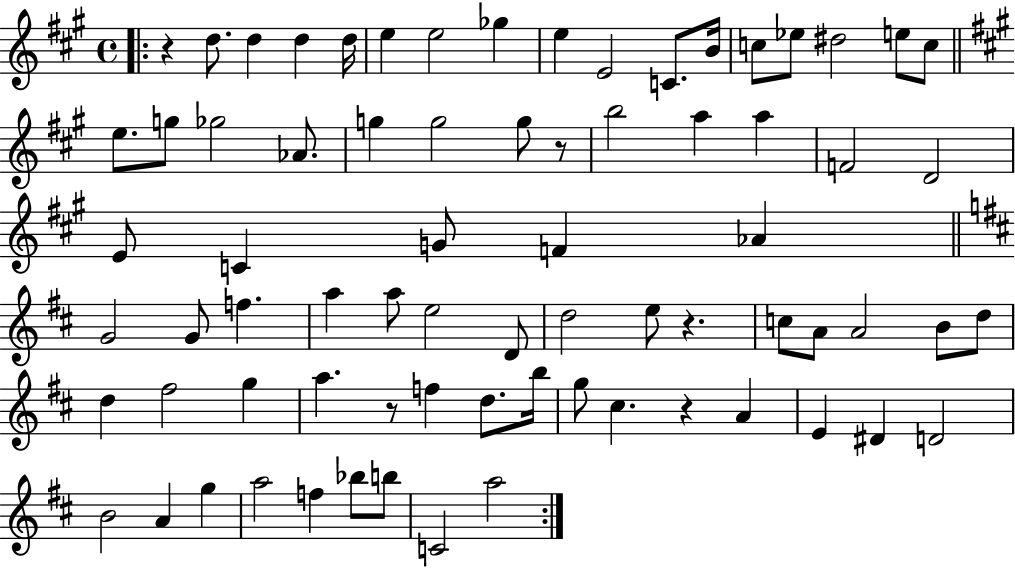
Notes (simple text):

R/q D5/e. D5/q D5/q D5/s E5/q E5/h Gb5/q E5/q E4/h C4/e. B4/s C5/e Eb5/e D#5/h E5/e C5/e E5/e. G5/e Gb5/h Ab4/e. G5/q G5/h G5/e R/e B5/h A5/q A5/q F4/h D4/h E4/e C4/q G4/e F4/q Ab4/q G4/h G4/e F5/q. A5/q A5/e E5/h D4/e D5/h E5/e R/q. C5/e A4/e A4/h B4/e D5/e D5/q F#5/h G5/q A5/q. R/e F5/q D5/e. B5/s G5/e C#5/q. R/q A4/q E4/q D#4/q D4/h B4/h A4/q G5/q A5/h F5/q Bb5/e B5/e C4/h A5/h